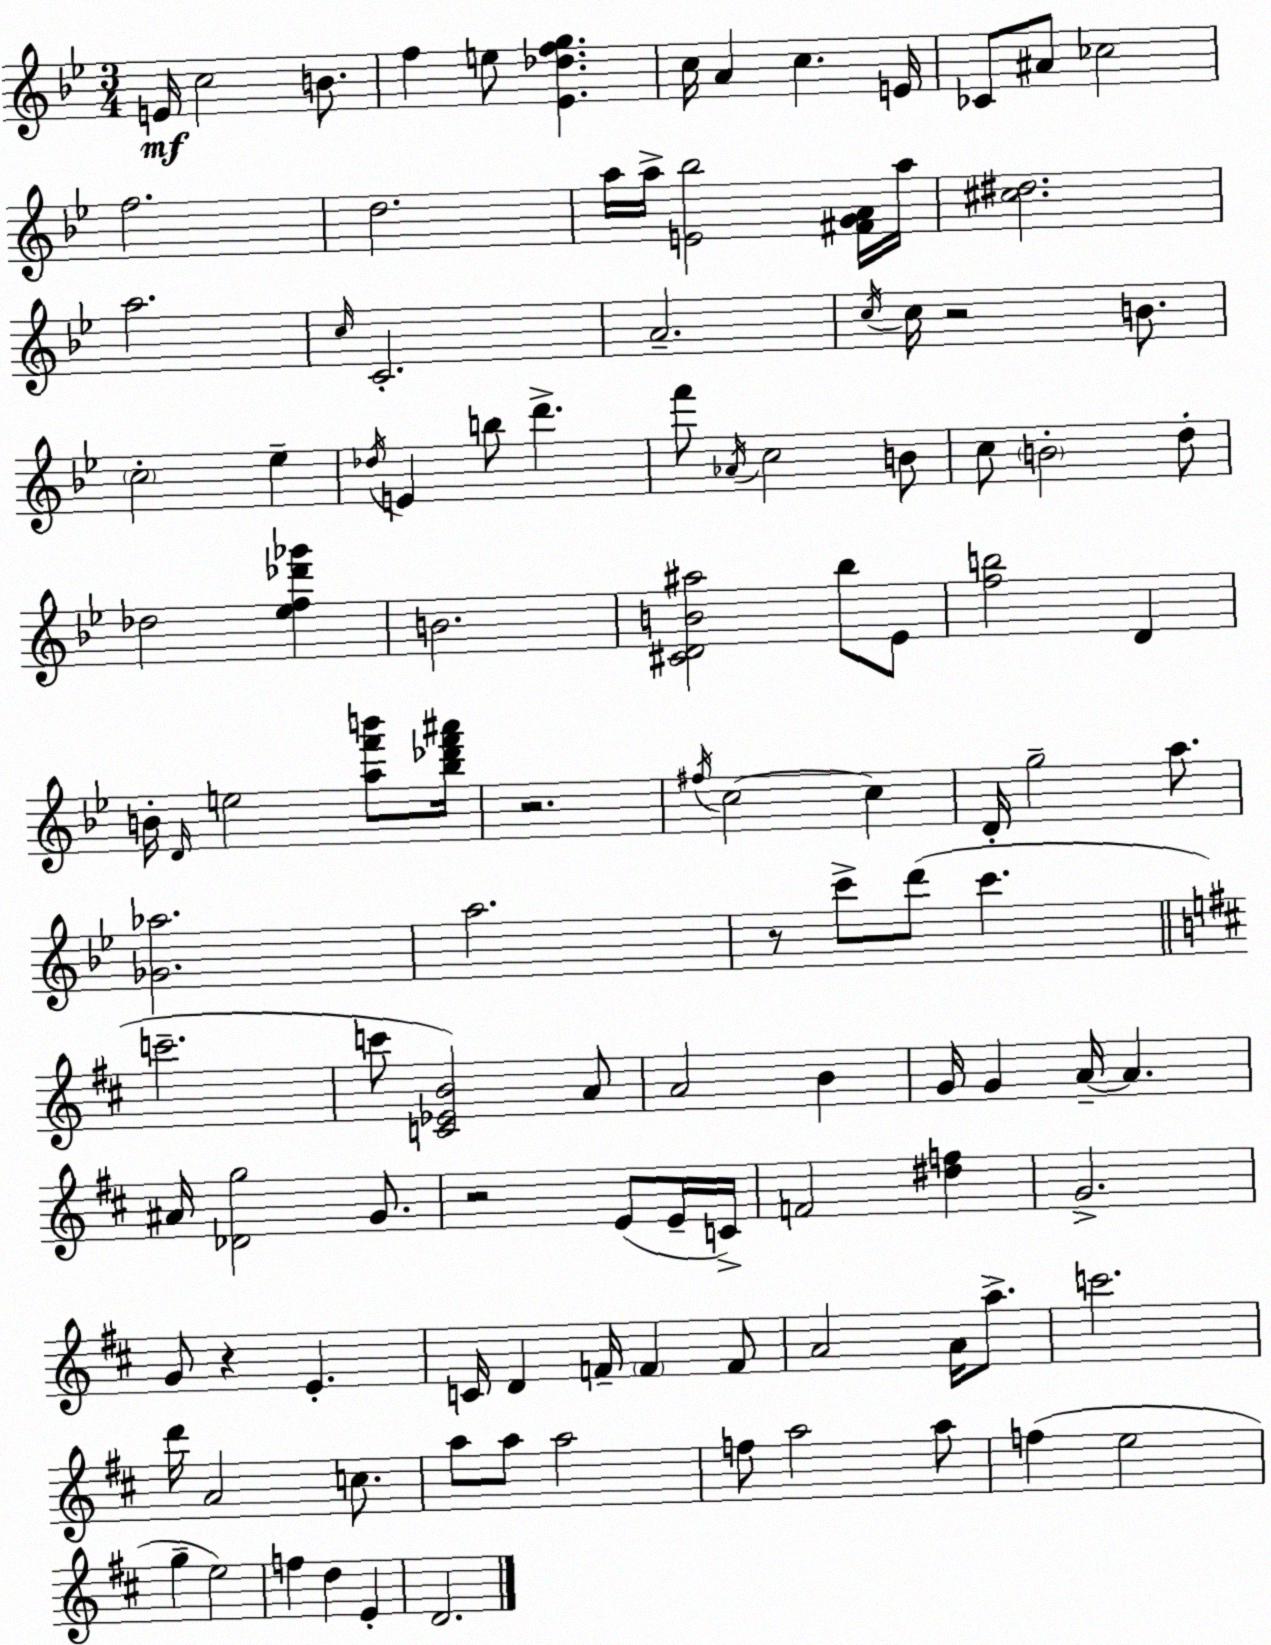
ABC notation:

X:1
T:
M:3/4
L:1/8
K:Gm
!mf!=E/2 c4 =B3/2 | f2 =e [_E_dfg]3 | c/2 A2 c3 =E/2 | _C ^A _c4 |
f6 | d6 | a/2 !accent!a/2 [=Eb]4 [^FGA]/2 a/2 | [^c^d]6 |
a6 | {c/2} .C6 | !tenuto!A6 | {/c/2} c/2 z4 =B3/2 |
.c4 !tenuto!e2 | {/_d/2} =E2 =b !accent!=d'3 | f' {/_A/2} c4 =B | c .=B4 .d |
_d4 [ef_d'_g']2 | =B6 | [^CD=B^a]4 _b E | [f=b]4 D2 |
.=B/2 {D/2} =e4 [af'=b'] [_b_d'f'^a']/2 | z6 | {/^f/2} c4- c2 | .D/2 !tenuto!g4 a3/2 |
[_G_a]6 | a6 | z !accent!c' (d' c'3 ||
K:Bm
!tenuto!=c'6 | =c' [=C_EB]4) A | A4 B2 | G/2 G2 !tenuto!A/2- A3 |
^A/2 [_Dg]4 G3/2 | z4 (E !tenuto!E/2 !accent!=C/2) | =F4 [^d=f]2 | !accent!G6 |
G z2 .E3 | =C/2 D2 !tenuto!=F/2 =F2 =F | A4 A/2 !accent!a3/2 | =c'6 |
d'/2 A4 =c3/2 | a a a4 | =f a4 a | (=f2 e4 |
!tenuto!g2 e4) | =f2 d2 .E2 | D6 |]